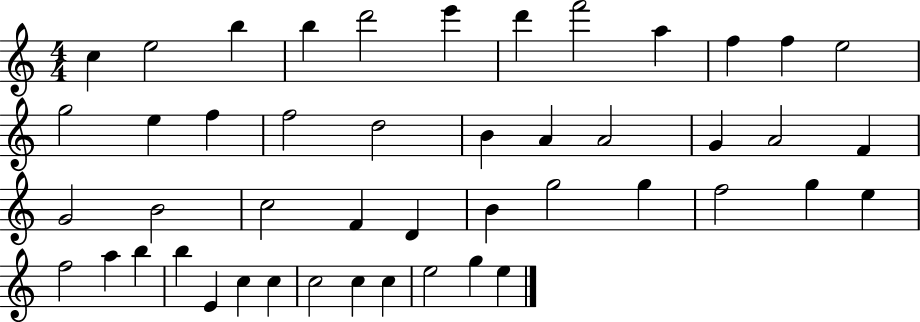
X:1
T:
M:4/4
L:1/8
K:C
c2 e4 b2 | b2 d'4 e'2 | d'2 f'4 a2 | f2 f2 e4 |
g4 e2 f2 | f4 d4 | B2 A2 A4 | G2 A4 F2 |
G4 B4 | c4 F2 D2 | B2 g4 g2 | f4 g2 e2 |
f4 a2 b2 | b2 E2 c2 c2 | c4 c2 c2 | e4 g2 e2 |]